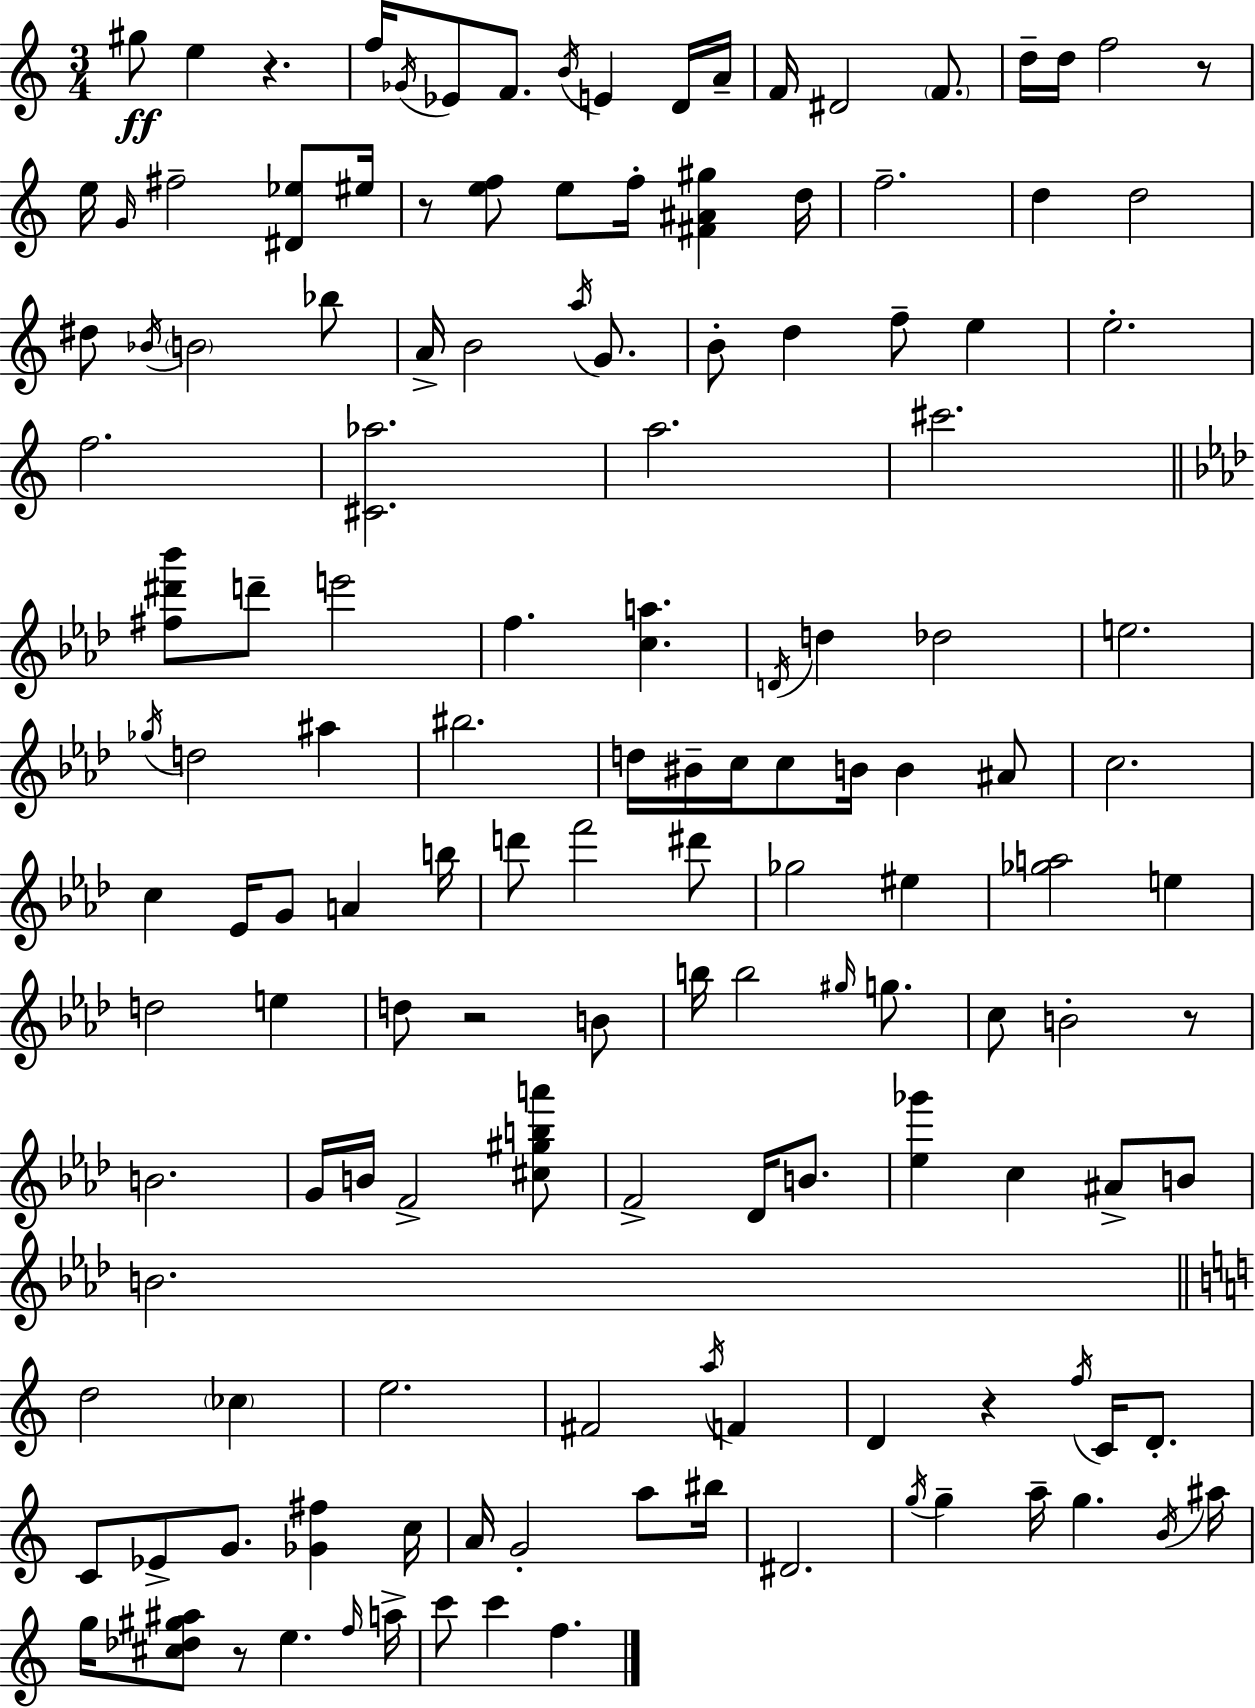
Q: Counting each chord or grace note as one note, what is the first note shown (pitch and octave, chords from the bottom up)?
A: G#5